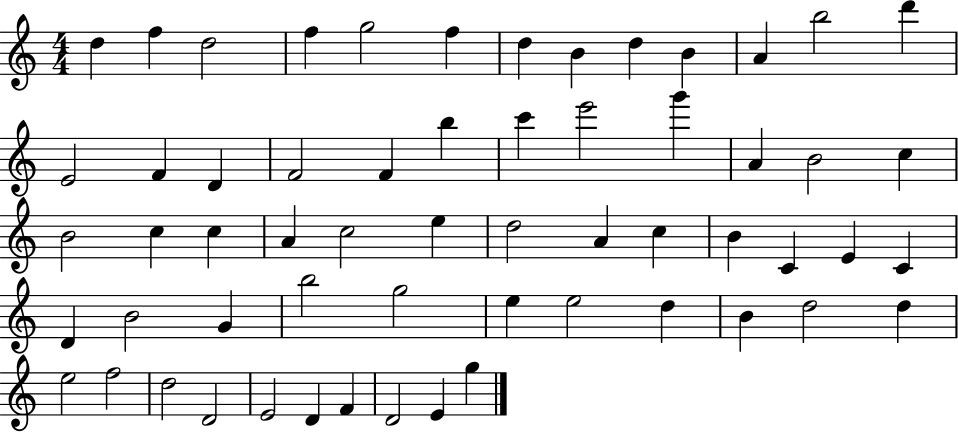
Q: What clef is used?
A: treble